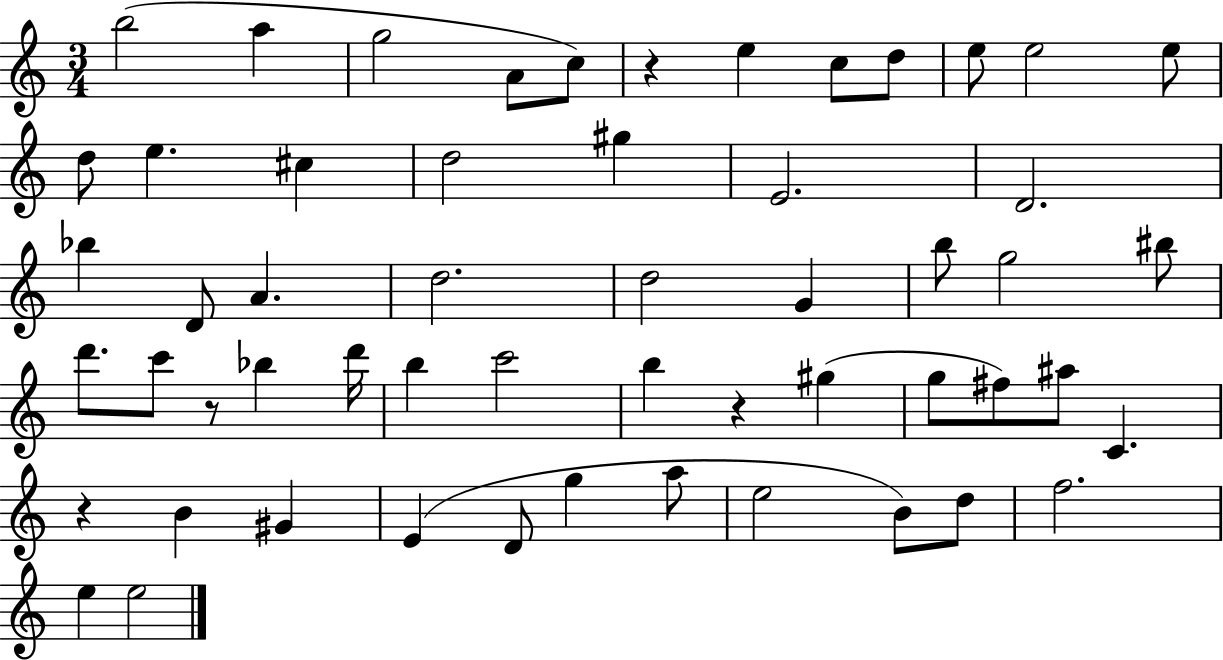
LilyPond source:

{
  \clef treble
  \numericTimeSignature
  \time 3/4
  \key c \major
  b''2( a''4 | g''2 a'8 c''8) | r4 e''4 c''8 d''8 | e''8 e''2 e''8 | \break d''8 e''4. cis''4 | d''2 gis''4 | e'2. | d'2. | \break bes''4 d'8 a'4. | d''2. | d''2 g'4 | b''8 g''2 bis''8 | \break d'''8. c'''8 r8 bes''4 d'''16 | b''4 c'''2 | b''4 r4 gis''4( | g''8 fis''8) ais''8 c'4. | \break r4 b'4 gis'4 | e'4( d'8 g''4 a''8 | e''2 b'8) d''8 | f''2. | \break e''4 e''2 | \bar "|."
}